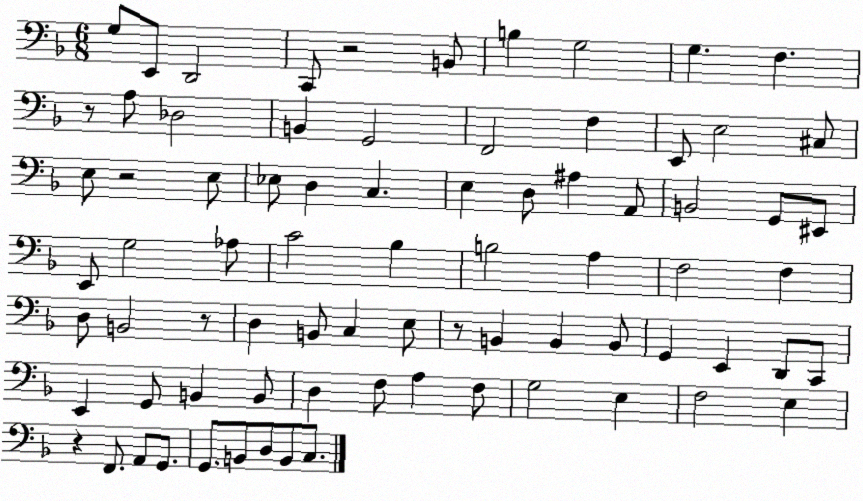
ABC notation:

X:1
T:
M:6/8
L:1/8
K:F clef=bass
G, E,, D,,4 | C,, z4 =B,, | =B,2 G,4 | G,3 F,3 |
z A, _D,4 | =B,,2 G,,4 | F,,4 F,2 | E,, E,4 ^C, |
E, z4 E, | _E, D,2 C,3 | E,2 D, ^A,2 =A,, | =B,,4 G,, ^E,, |
E,, G,4 _A, | C4 B,2 | =B,4 A,2 | F,4 F,2 |
D, =B,,4 z | D,2 =B,, C,2 E, | z =B,,2 =B,,2 =B,, | G,,2 E,,2 D,, C,, |
E,,2 G,, =B,,2 =B,, | D,2 F, A,2 F, | G,4 E,2 | F,4 E,2 |
z2 F,,3/2 A,, G,,3/2 | G,,3/2 =B,, D, =B,, C,3/2 |]